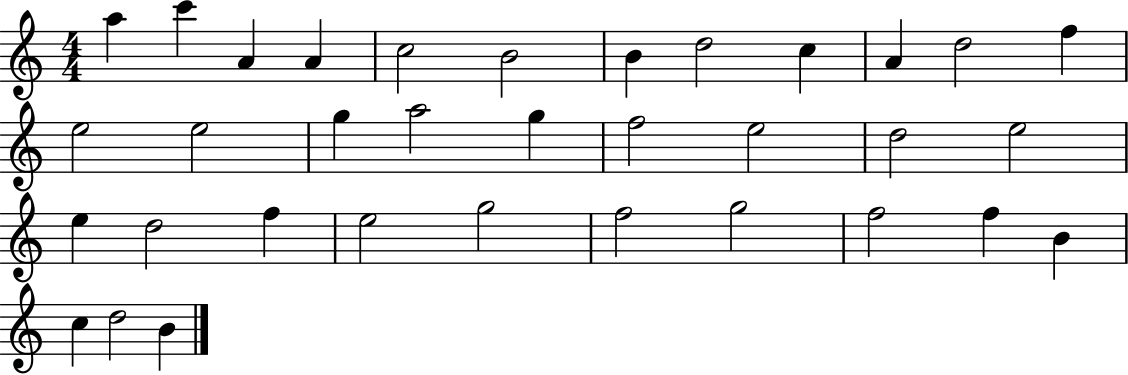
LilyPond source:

{
  \clef treble
  \numericTimeSignature
  \time 4/4
  \key c \major
  a''4 c'''4 a'4 a'4 | c''2 b'2 | b'4 d''2 c''4 | a'4 d''2 f''4 | \break e''2 e''2 | g''4 a''2 g''4 | f''2 e''2 | d''2 e''2 | \break e''4 d''2 f''4 | e''2 g''2 | f''2 g''2 | f''2 f''4 b'4 | \break c''4 d''2 b'4 | \bar "|."
}